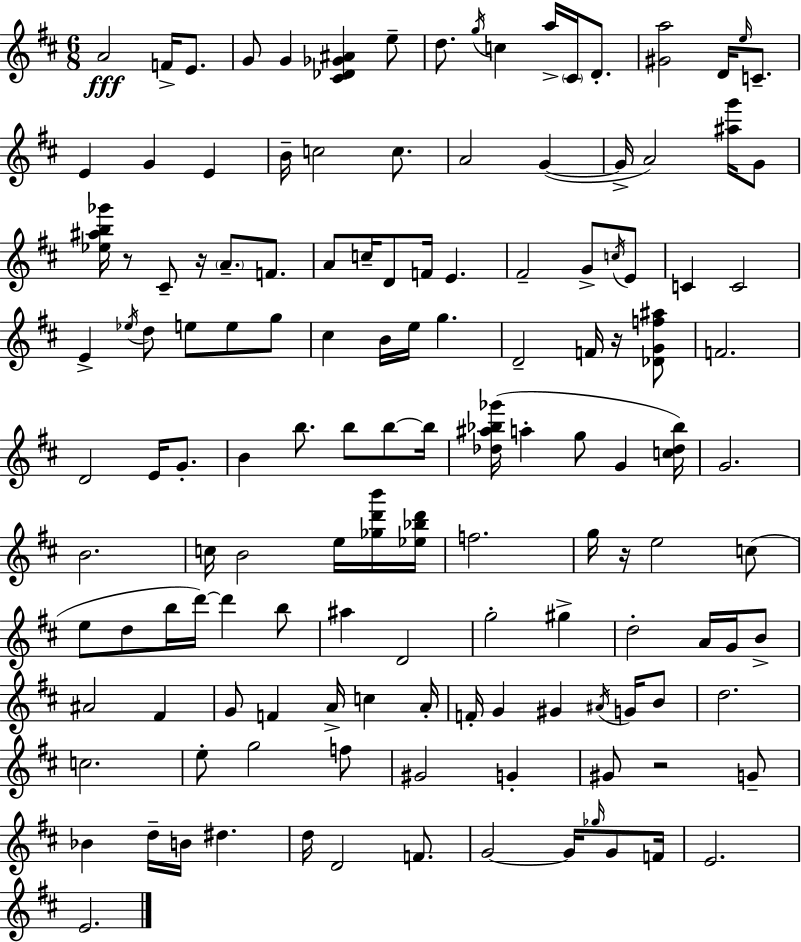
{
  \clef treble
  \numericTimeSignature
  \time 6/8
  \key d \major
  a'2\fff f'16-> e'8. | g'8 g'4 <cis' des' ges' ais'>4 e''8-- | d''8. \acciaccatura { g''16 } c''4 a''16-> \parenthesize cis'16 d'8.-. | <gis' a''>2 d'16 \grace { e''16 } c'8.-- | \break e'4 g'4 e'4 | b'16-- c''2 c''8. | a'2 g'4~( | g'16-> a'2) <ais'' g'''>16 g'8 | \break <ees'' ais'' b'' ges'''>16 r8 cis'8-- r16 \parenthesize a'8.-- f'8. | a'8 c''16-- d'8 f'16 e'4. | fis'2-- g'8-> \acciaccatura { c''16 } e'8 | c'4 c'2 | \break e'4-> \acciaccatura { ees''16 } d''8 e''8 e''8 g''8 | cis''4 b'16 e''16 g''4. | d'2-- f'16 r16 <des' g' f'' ais''>8 | f'2. | \break d'2 e'16 g'8.-. | b'4 b''8. b''8 b''8~ b''16 | <des'' ais'' bes'' ges'''>16( a''4-. g''8 g'4 <c'' des'' bes''>16) | g'2. | \break b'2. | c''16 b'2 e''16 <ges'' d''' b'''>16 <ees'' bes'' d'''>16 | f''2. | g''16 r16 e''2 c''8( | \break e''8 d''8 b''16 d'''16~) d'''4 b''8 | ais''4 d'2 | g''2-. gis''4-> | d''2-. a'16 g'16 b'8-> | \break ais'2 fis'4 | g'8 f'4 a'16-> c''4 a'16-. | f'16-. g'4 gis'4 \acciaccatura { ais'16 } g'16 b'8 | d''2. | \break c''2. | e''8-. g''2 f''8 | gis'2 g'4-. | gis'8 r2 g'8-- | \break bes'4 d''16-- b'16 dis''4. | d''16 d'2 f'8. | g'2~ g'16 \grace { ges''16 } g'8 f'16 | e'2. | \break e'2. | \bar "|."
}